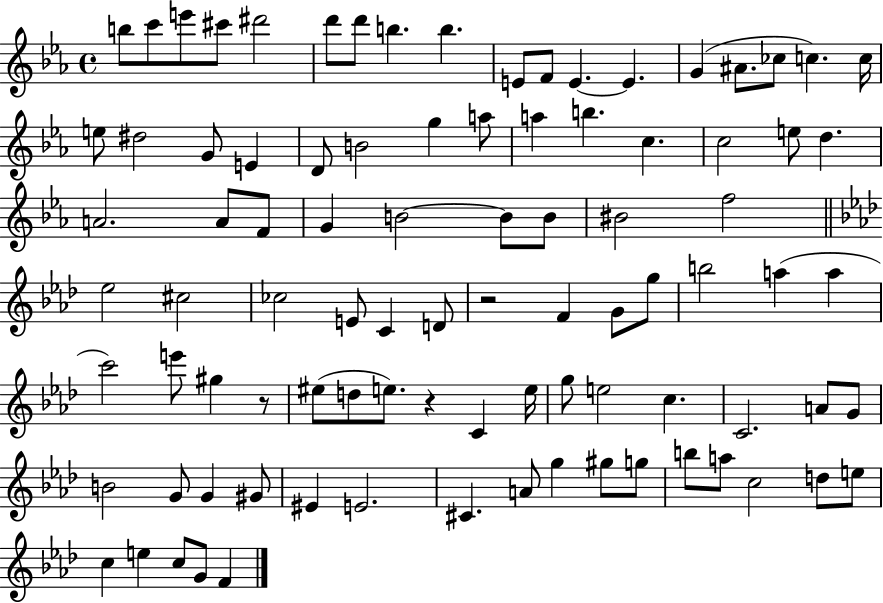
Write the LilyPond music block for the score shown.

{
  \clef treble
  \time 4/4
  \defaultTimeSignature
  \key ees \major
  b''8 c'''8 e'''8 cis'''8 dis'''2 | d'''8 d'''8 b''4. b''4. | e'8 f'8 e'4.~ e'4. | g'4( ais'8. ces''8 c''4.) c''16 | \break e''8 dis''2 g'8 e'4 | d'8 b'2 g''4 a''8 | a''4 b''4. c''4. | c''2 e''8 d''4. | \break a'2. a'8 f'8 | g'4 b'2~ b'8 b'8 | bis'2 f''2 | \bar "||" \break \key aes \major ees''2 cis''2 | ces''2 e'8 c'4 d'8 | r2 f'4 g'8 g''8 | b''2 a''4( a''4 | \break c'''2) e'''8 gis''4 r8 | eis''8( d''8 e''8.) r4 c'4 e''16 | g''8 e''2 c''4. | c'2. a'8 g'8 | \break b'2 g'8 g'4 gis'8 | eis'4 e'2. | cis'4. a'8 g''4 gis''8 g''8 | b''8 a''8 c''2 d''8 e''8 | \break c''4 e''4 c''8 g'8 f'4 | \bar "|."
}